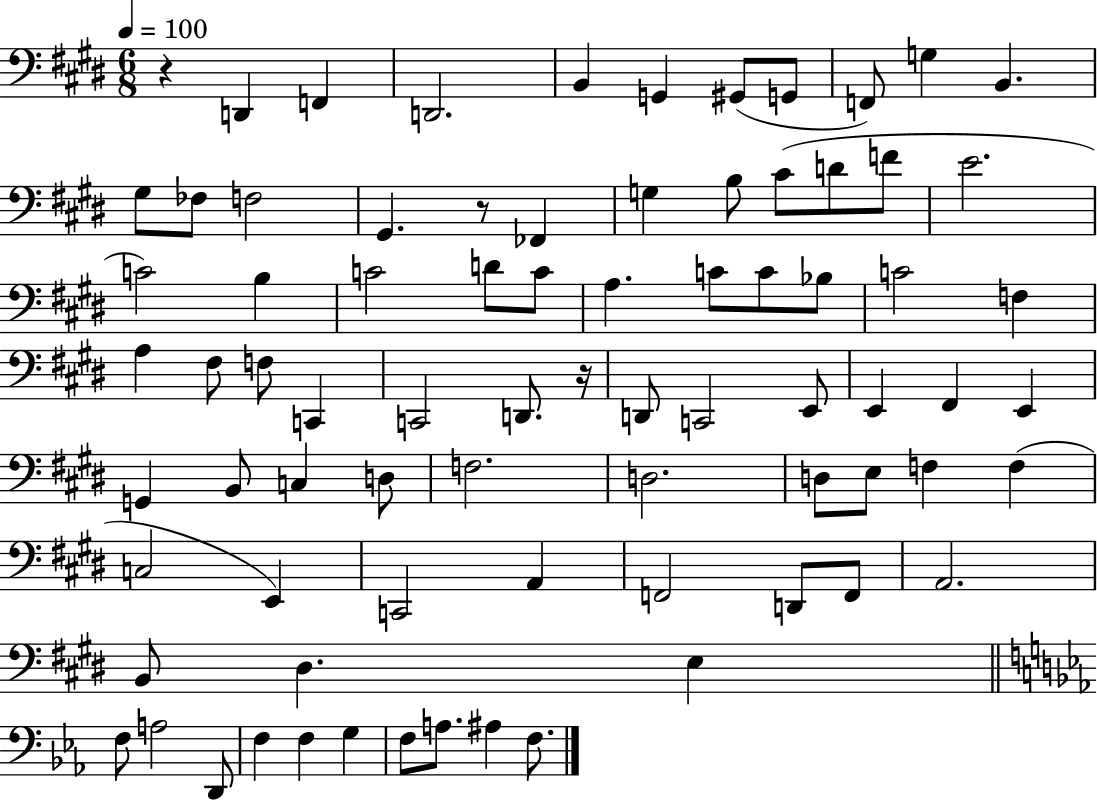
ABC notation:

X:1
T:
M:6/8
L:1/8
Q:1/4=100
K:E clef=bass
z2 =D,,2 =F,,2 | =D,,6 | B,,2 =G,,2 (^G,, =G,, | =F,,) =G,2 B,,3 |
G, _F, =F,4 | G,,3 z _F,,2 | =G,2 B, (C =D =F | E6 |
=C4) B,2 | =C4 =D =C | A,3 =C =C _B, | =C4 =F,2 |
A,2 F, =F, =C,,2 | =C,,4 =D,,3/2 z/2 | =D,, =C,,4 E,, | E,,2 F,,2 E,,2 |
=G,,2 B,, =C,2 =D, | =F,6 | =D,6 | =D, E, =F,2 (=F,2 |
=C,4 E,,2) | =C,,4 A,,2 | =F,,4 =D,, =F,, | A,,6 |
B,, D,3 E,2 ||
K:Cm clef=bass
F, =A,4 D,, | F,2 F,2 G,2 | F, =A,3/2 ^A,2 F,3/2 |]